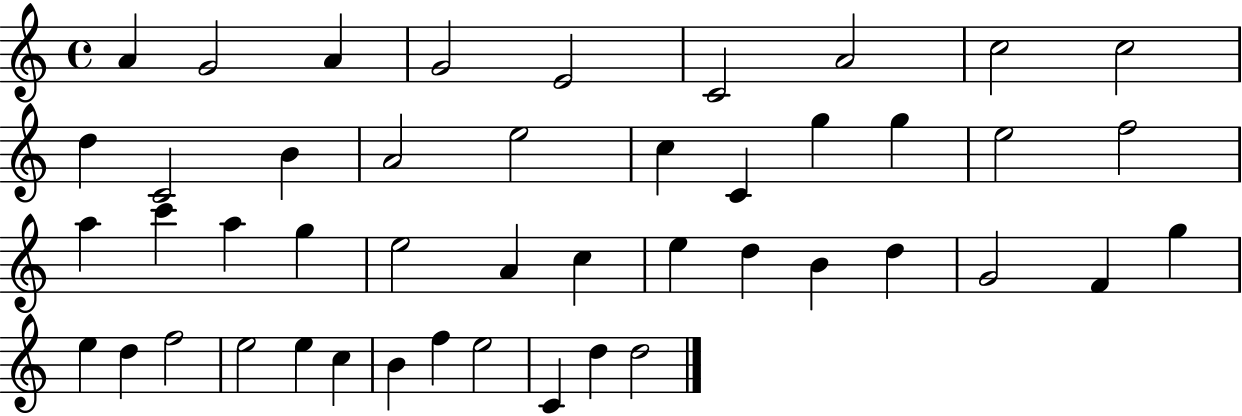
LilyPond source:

{
  \clef treble
  \time 4/4
  \defaultTimeSignature
  \key c \major
  a'4 g'2 a'4 | g'2 e'2 | c'2 a'2 | c''2 c''2 | \break d''4 c'2 b'4 | a'2 e''2 | c''4 c'4 g''4 g''4 | e''2 f''2 | \break a''4 c'''4 a''4 g''4 | e''2 a'4 c''4 | e''4 d''4 b'4 d''4 | g'2 f'4 g''4 | \break e''4 d''4 f''2 | e''2 e''4 c''4 | b'4 f''4 e''2 | c'4 d''4 d''2 | \break \bar "|."
}